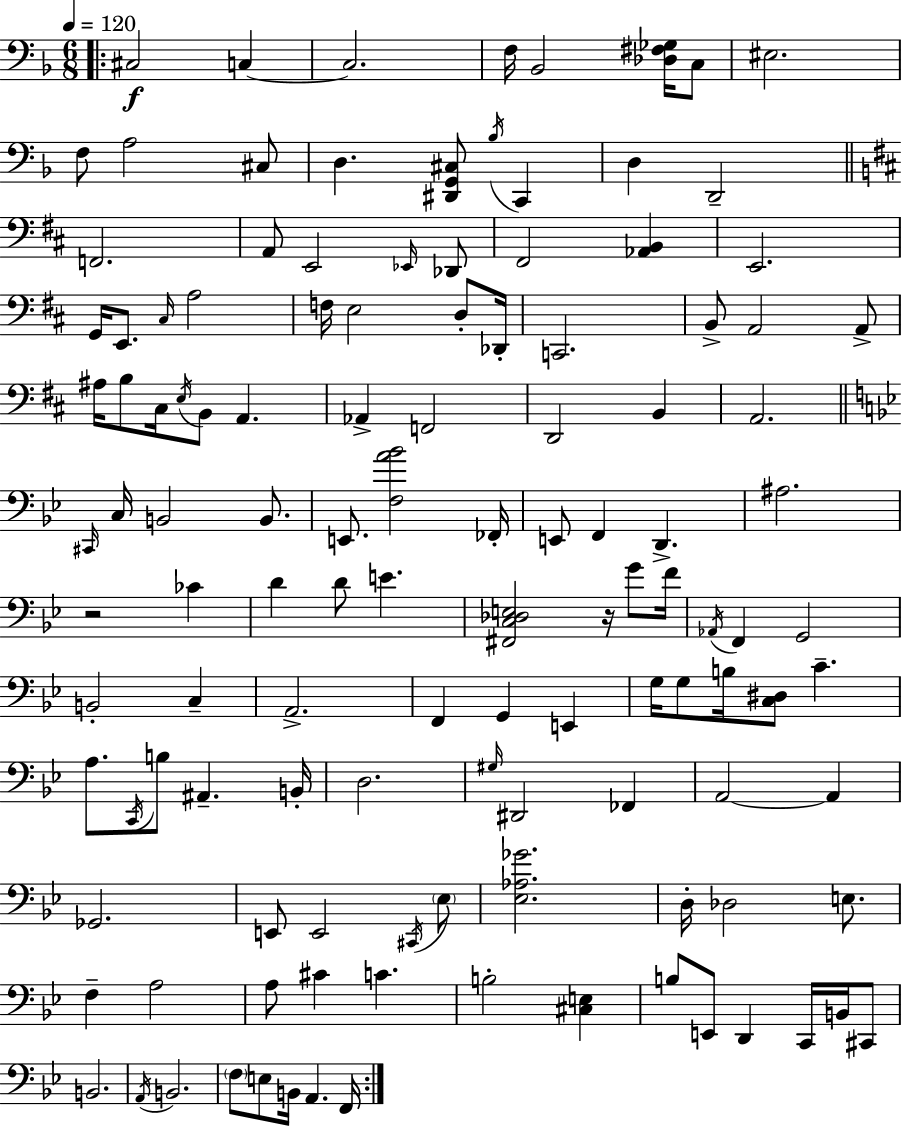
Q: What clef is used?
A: bass